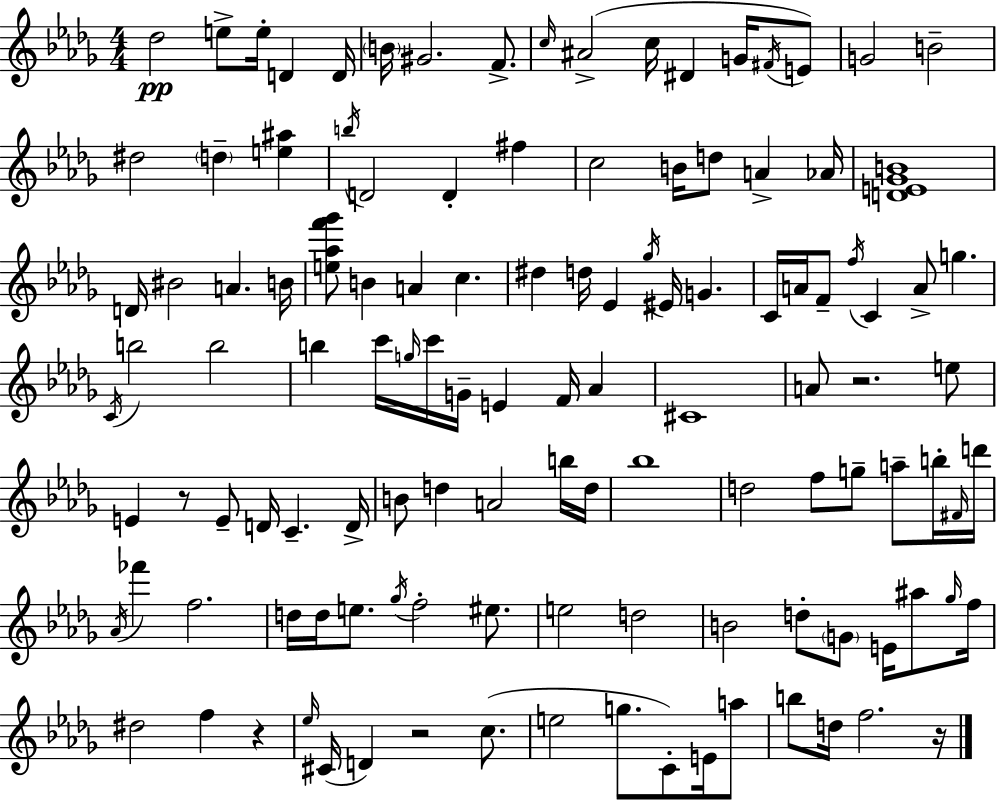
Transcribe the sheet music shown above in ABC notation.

X:1
T:
M:4/4
L:1/8
K:Bbm
!pp!d4 !accent!=e .=e/2 =D2 =D/2 | =B/2 ^G6 !accent!F3/2 | {c/2} (!accent!^A4 c/2 ^D2 =G/2 {/^F/2} =E) | =G4 !tenuto!=B4 |
^d4 !tenuto!=d2 [=e^a]2 | {/=b/2} =D4 .=D2 ^f2 | c4 =B/2 =d !accent!=A2 _A/2 | [=D=EG=B]8 |
=D/2 ^B4 =A3 =B/2 | [=eaf'g'] =B2 =A2 c3 | ^d2 =d/2 E2 {/g/2} ^E/2 =G3 | C/2 =A/2 !tenuto!F {/f/2} C2 !accent!=A =g3 |
{/C/2} =b4 =b4 | =b2 c'/2 {=g/2} c'/2 !tenuto!=G/2 =E2 F/2 A2 | ^C8 | =A z6 =e |
=E2 z !tenuto!=E =D/2 !tenuto!C3 !accent!=D/2 | =B =d2 =A4 =b/2 =d/2 | b8 | =d4 f !tenuto!=g !tenuto!=a .=b/2 {^F/2} =d'/2 |
{/A/2} _f'2 =f6 | =d/2 =d/2 =e3/2 {/g/2} .f4 ^e3/2 | =e4 =d4 | =B4 .=d =G =E/2 ^a {_g/2} f/2 |
^d4 f2 z2 | {e/2} (^C/2 =D2) z4 (=c3/2 | =e4 =g3/2 .C) =E/2 =a | =b =d/2 f6 z/2 |]